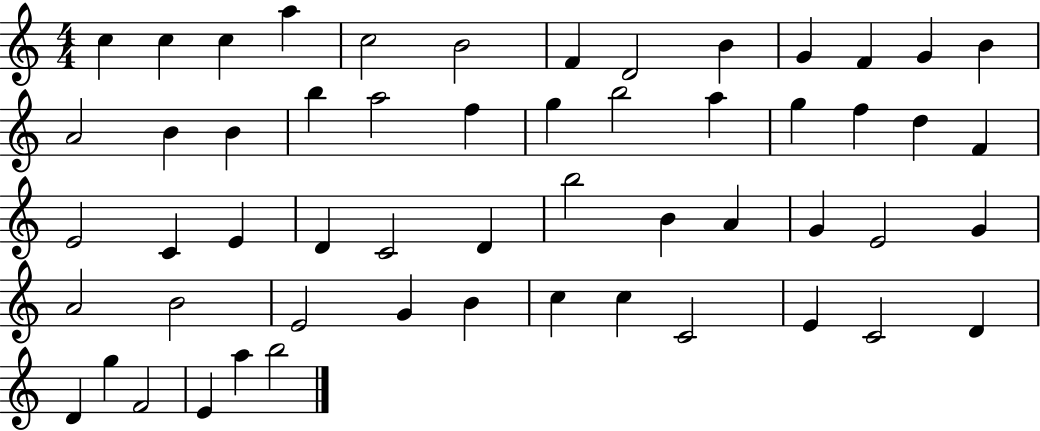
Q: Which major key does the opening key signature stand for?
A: C major